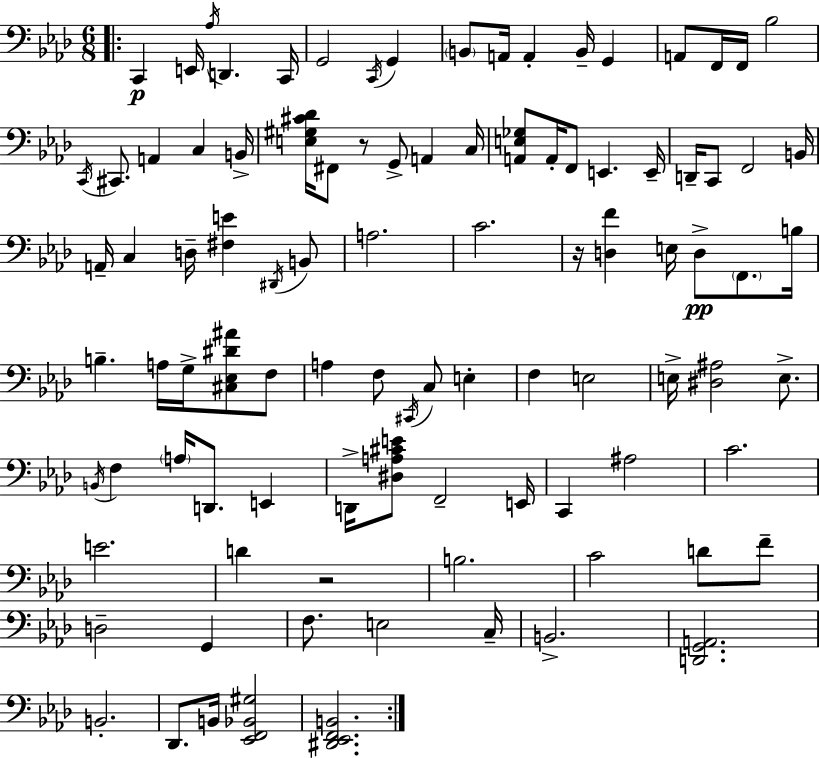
{
  \clef bass
  \numericTimeSignature
  \time 6/8
  \key aes \major
  \repeat volta 2 { \bar ".|:" c,4\p e,16 \acciaccatura { aes16 } d,4. c,16 | g,2 \acciaccatura { c,16 } g,4 | \parenthesize b,8 a,16 a,4-. b,16-- g,4 | a,8 f,16 f,16 bes2 | \break \acciaccatura { c,16 } cis,8. a,4 c4 b,16-> | <e gis cis' des'>16 fis,8 r8 g,8-> a,4 c16 | <a, e ges>8 a,16-. f,8 e,4. e,16-- | d,16-- c,8 f,2 b,16 | \break a,16-- c4 d16-- <fis e'>4 \acciaccatura { dis,16 } b,8 | a2. | c'2. | r16 <d f'>4 e16 d8->\pp \parenthesize f,8. b16 | \break b4.-- a16 g16-> <cis ees dis' ais'>8 f8 | a4 f8 \acciaccatura { cis,16 } c8 e4-. | f4 e2 | e16-> <dis ais>2 e8.-> | \break \acciaccatura { b,16 } f4 \parenthesize a16 d,8. e,4 | d,16-> <dis a cis' e'>8 f,2-- e,16 | c,4 ais2 | c'2. | \break e'2. | d'4 r2 | b2. | c'2 d'8 f'8-- | \break d2-- g,4 | f8. e2 c16-- | b,2.-> | <d, g, a,>2. | \break b,2.-. | des,8. b,16 <ees, f, bes, gis>2 | <dis, ees, f, b,>2. | }
}